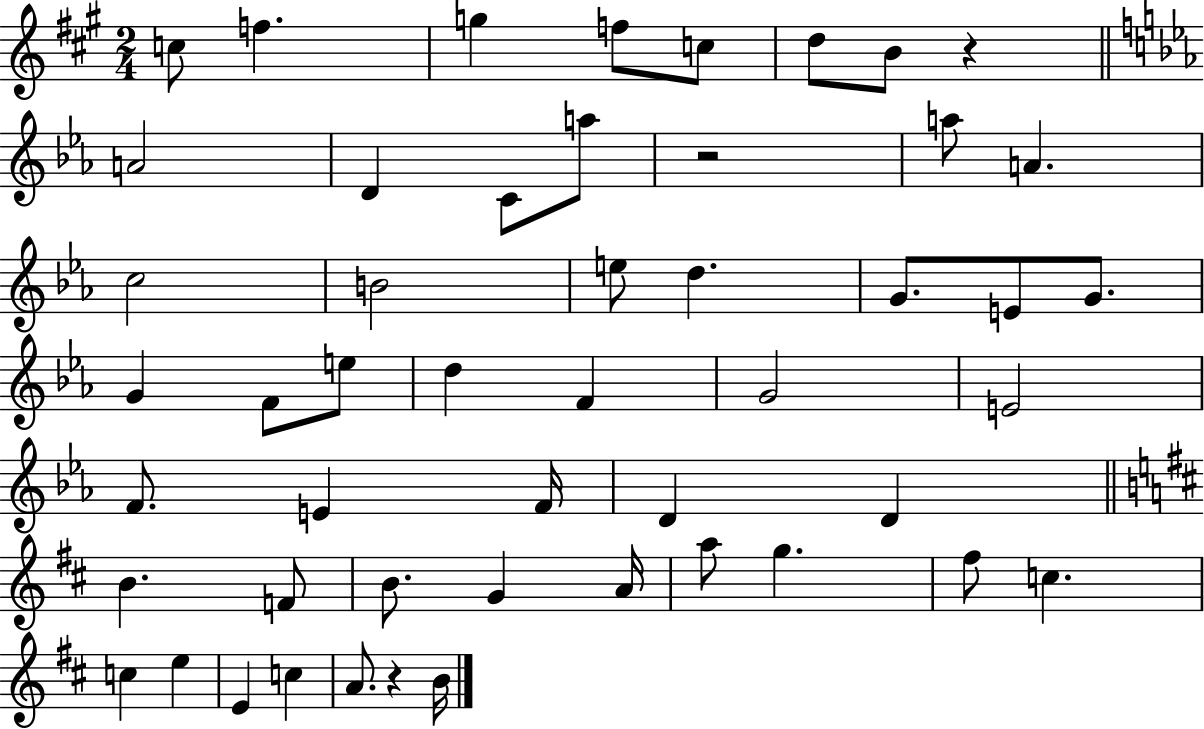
C5/e F5/q. G5/q F5/e C5/e D5/e B4/e R/q A4/h D4/q C4/e A5/e R/h A5/e A4/q. C5/h B4/h E5/e D5/q. G4/e. E4/e G4/e. G4/q F4/e E5/e D5/q F4/q G4/h E4/h F4/e. E4/q F4/s D4/q D4/q B4/q. F4/e B4/e. G4/q A4/s A5/e G5/q. F#5/e C5/q. C5/q E5/q E4/q C5/q A4/e. R/q B4/s